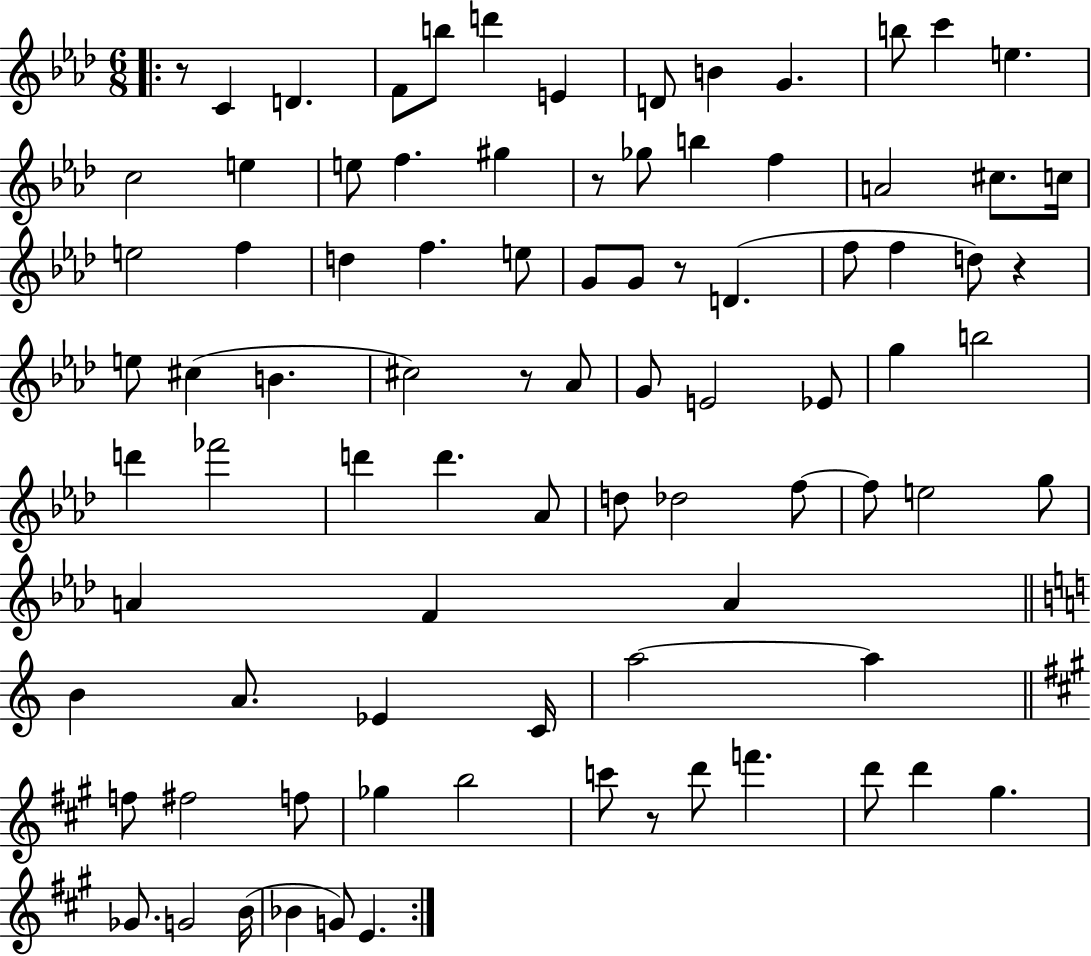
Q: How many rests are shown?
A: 6